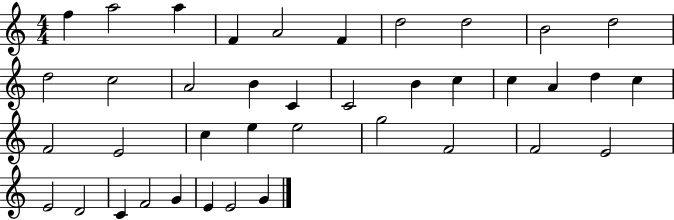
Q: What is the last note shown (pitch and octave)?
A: G4